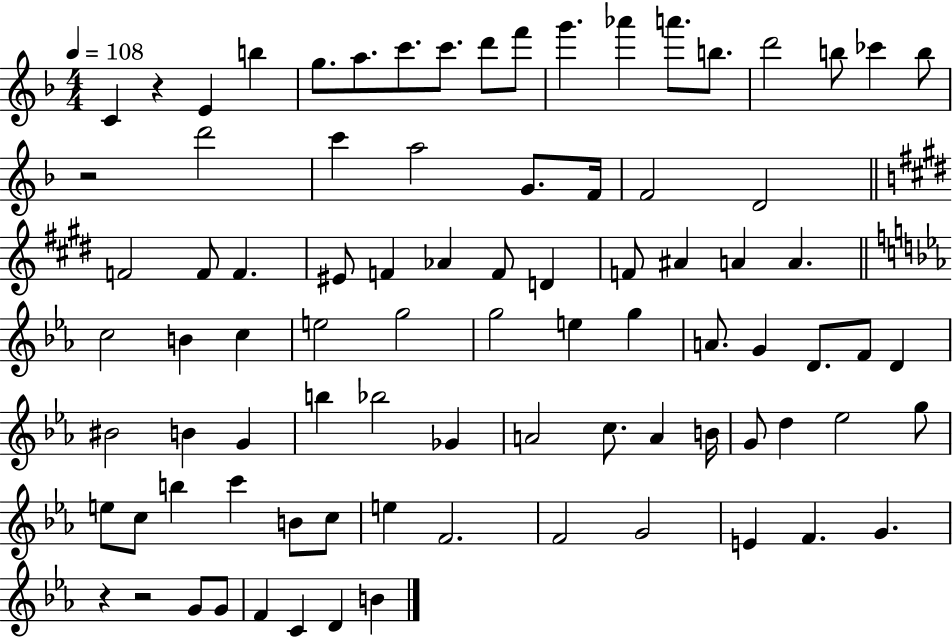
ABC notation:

X:1
T:
M:4/4
L:1/8
Q:1/4=108
K:F
C2 z2 E2 =b2 | g3/2 a3/2 c'3/2 c'3/2 d' f' | g'3 _a'2 =a'3/2 =b3/2 | d'4 =b _c'2 =b |
z4 d'4 | c'2 a4 G3/2 F/2 | F4 D4 ||
K:E
=F4 =F =F3 | ^E =F2 _A2 =F =D2 | =F ^A2 =A2 =A3 ||
K:Eb
c4 =B2 c2 | =e4 g4 | g4 =e2 g2 | =A3/2 G2 D3/2 F D2 |
^B4 =B2 G2 | =b2 _b4 _G2 | =A4 c3/2 =A2 =B/2 | G d2 e4 g |
=e c =b2 c'2 =B c | =e2 F6 | F4 G4 | =E2 F3 G3 |
z2 z4 G G | F2 C2 D2 =B2 |]